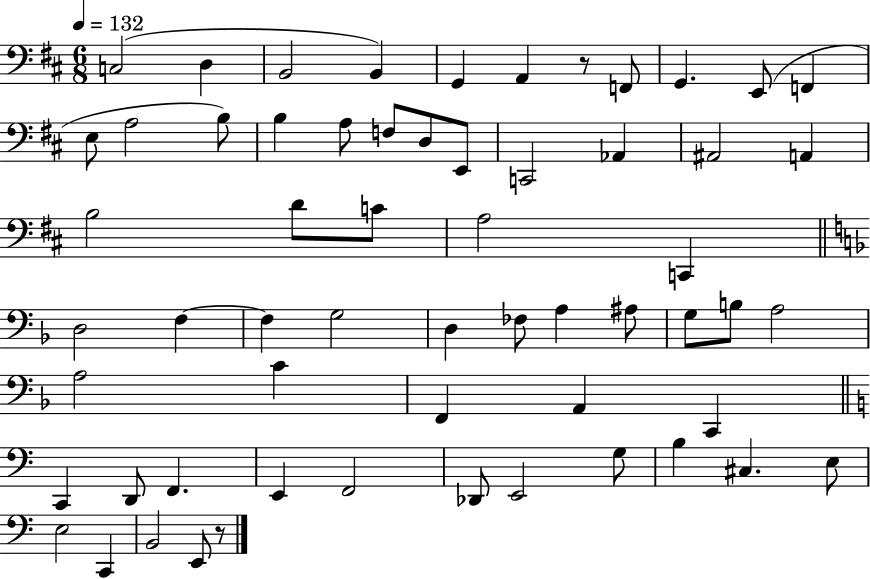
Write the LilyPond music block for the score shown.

{
  \clef bass
  \numericTimeSignature
  \time 6/8
  \key d \major
  \tempo 4 = 132
  c2( d4 | b,2 b,4) | g,4 a,4 r8 f,8 | g,4. e,8( f,4 | \break e8 a2 b8) | b4 a8 f8 d8 e,8 | c,2 aes,4 | ais,2 a,4 | \break b2 d'8 c'8 | a2 c,4 | \bar "||" \break \key f \major d2 f4~ | f4 g2 | d4 fes8 a4 ais8 | g8 b8 a2 | \break a2 c'4 | f,4 a,4 c,4 | \bar "||" \break \key c \major c,4 d,8 f,4. | e,4 f,2 | des,8 e,2 g8 | b4 cis4. e8 | \break e2 c,4 | b,2 e,8 r8 | \bar "|."
}